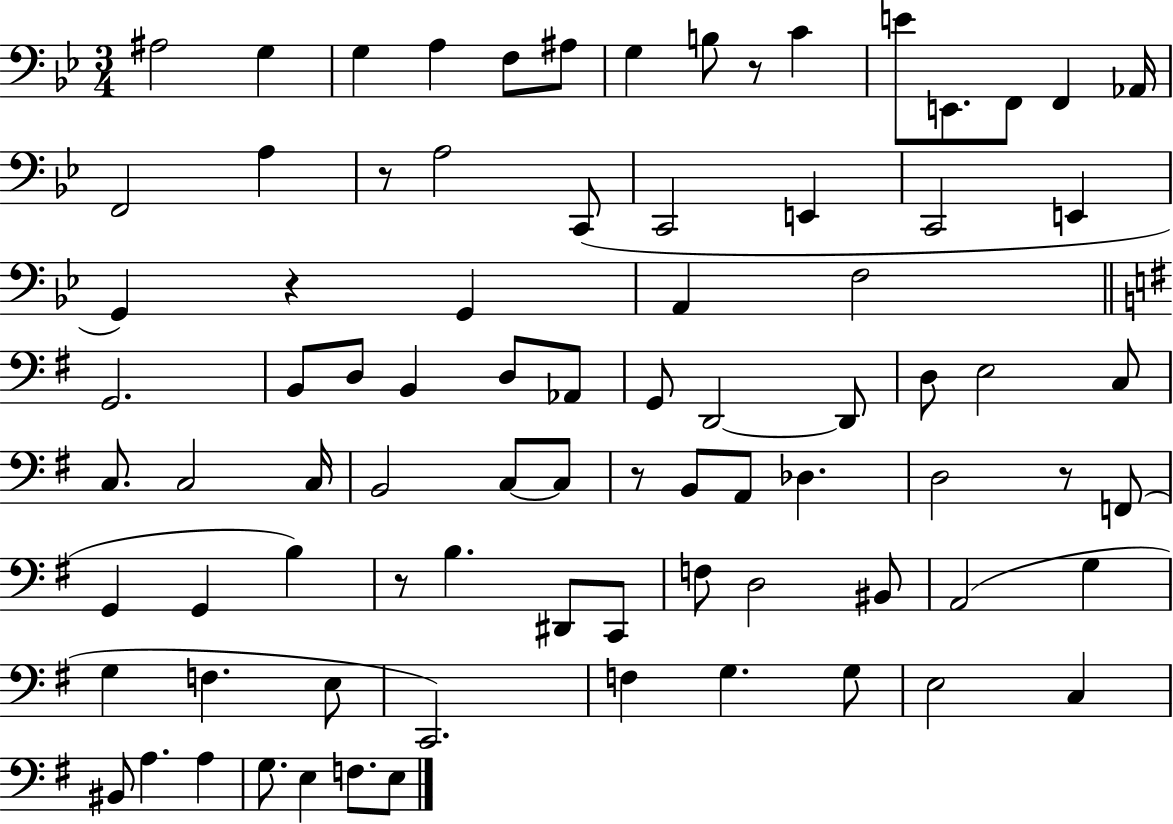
A#3/h G3/q G3/q A3/q F3/e A#3/e G3/q B3/e R/e C4/q E4/e E2/e. F2/e F2/q Ab2/s F2/h A3/q R/e A3/h C2/e C2/h E2/q C2/h E2/q G2/q R/q G2/q A2/q F3/h G2/h. B2/e D3/e B2/q D3/e Ab2/e G2/e D2/h D2/e D3/e E3/h C3/e C3/e. C3/h C3/s B2/h C3/e C3/e R/e B2/e A2/e Db3/q. D3/h R/e F2/e G2/q G2/q B3/q R/e B3/q. D#2/e C2/e F3/e D3/h B#2/e A2/h G3/q G3/q F3/q. E3/e C2/h. F3/q G3/q. G3/e E3/h C3/q B#2/e A3/q. A3/q G3/e. E3/q F3/e. E3/e